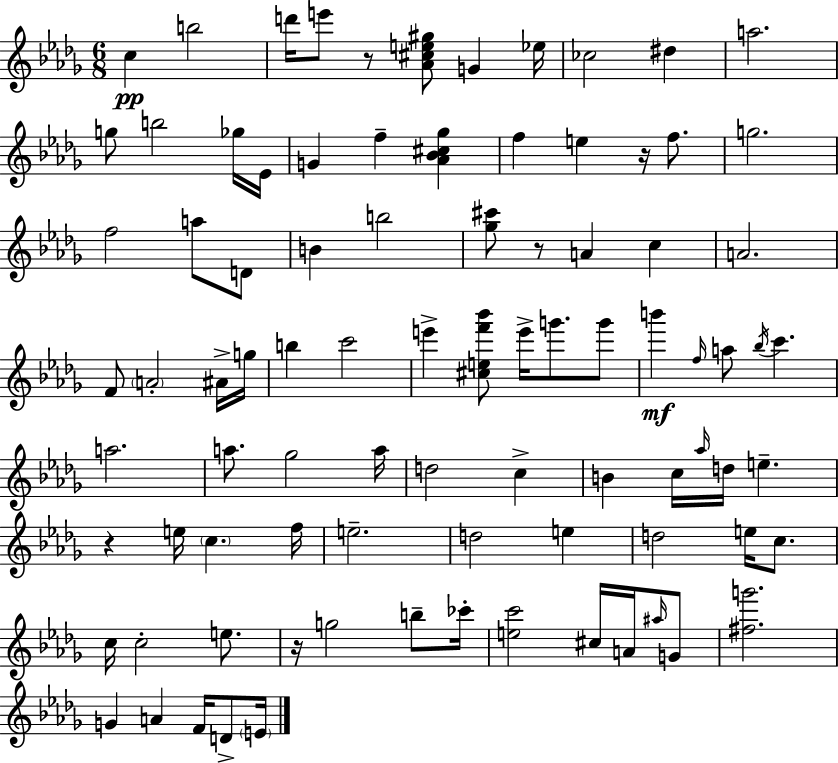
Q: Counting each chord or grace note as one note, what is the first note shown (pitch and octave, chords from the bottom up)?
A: C5